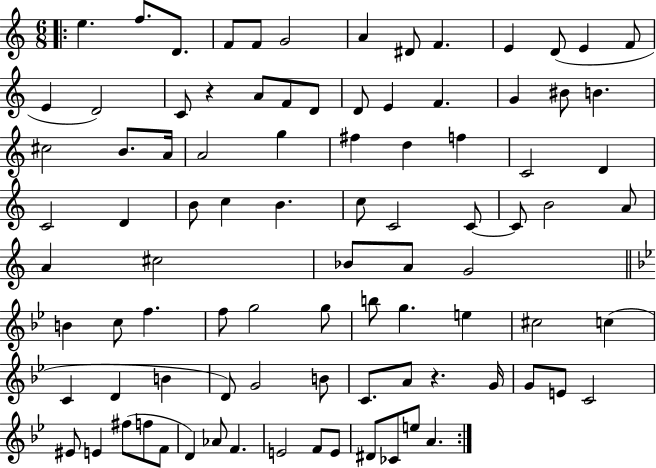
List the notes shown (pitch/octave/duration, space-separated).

E5/q. F5/e. D4/e. F4/e F4/e G4/h A4/q D#4/e F4/q. E4/q D4/e E4/q F4/e E4/q D4/h C4/e R/q A4/e F4/e D4/e D4/e E4/q F4/q. G4/q B#4/e B4/q. C#5/h B4/e. A4/s A4/h G5/q F#5/q D5/q F5/q C4/h D4/q C4/h D4/q B4/e C5/q B4/q. C5/e C4/h C4/e C4/e B4/h A4/e A4/q C#5/h Bb4/e A4/e G4/h B4/q C5/e F5/q. F5/e G5/h G5/e B5/e G5/q. E5/q C#5/h C5/q C4/q D4/q B4/q D4/e G4/h B4/e C4/e. A4/e R/q. G4/s G4/e E4/e C4/h E#4/e E4/q F#5/e F5/e F4/e D4/q Ab4/e F4/q. E4/h F4/e E4/e D#4/e Cb4/e E5/e A4/q.